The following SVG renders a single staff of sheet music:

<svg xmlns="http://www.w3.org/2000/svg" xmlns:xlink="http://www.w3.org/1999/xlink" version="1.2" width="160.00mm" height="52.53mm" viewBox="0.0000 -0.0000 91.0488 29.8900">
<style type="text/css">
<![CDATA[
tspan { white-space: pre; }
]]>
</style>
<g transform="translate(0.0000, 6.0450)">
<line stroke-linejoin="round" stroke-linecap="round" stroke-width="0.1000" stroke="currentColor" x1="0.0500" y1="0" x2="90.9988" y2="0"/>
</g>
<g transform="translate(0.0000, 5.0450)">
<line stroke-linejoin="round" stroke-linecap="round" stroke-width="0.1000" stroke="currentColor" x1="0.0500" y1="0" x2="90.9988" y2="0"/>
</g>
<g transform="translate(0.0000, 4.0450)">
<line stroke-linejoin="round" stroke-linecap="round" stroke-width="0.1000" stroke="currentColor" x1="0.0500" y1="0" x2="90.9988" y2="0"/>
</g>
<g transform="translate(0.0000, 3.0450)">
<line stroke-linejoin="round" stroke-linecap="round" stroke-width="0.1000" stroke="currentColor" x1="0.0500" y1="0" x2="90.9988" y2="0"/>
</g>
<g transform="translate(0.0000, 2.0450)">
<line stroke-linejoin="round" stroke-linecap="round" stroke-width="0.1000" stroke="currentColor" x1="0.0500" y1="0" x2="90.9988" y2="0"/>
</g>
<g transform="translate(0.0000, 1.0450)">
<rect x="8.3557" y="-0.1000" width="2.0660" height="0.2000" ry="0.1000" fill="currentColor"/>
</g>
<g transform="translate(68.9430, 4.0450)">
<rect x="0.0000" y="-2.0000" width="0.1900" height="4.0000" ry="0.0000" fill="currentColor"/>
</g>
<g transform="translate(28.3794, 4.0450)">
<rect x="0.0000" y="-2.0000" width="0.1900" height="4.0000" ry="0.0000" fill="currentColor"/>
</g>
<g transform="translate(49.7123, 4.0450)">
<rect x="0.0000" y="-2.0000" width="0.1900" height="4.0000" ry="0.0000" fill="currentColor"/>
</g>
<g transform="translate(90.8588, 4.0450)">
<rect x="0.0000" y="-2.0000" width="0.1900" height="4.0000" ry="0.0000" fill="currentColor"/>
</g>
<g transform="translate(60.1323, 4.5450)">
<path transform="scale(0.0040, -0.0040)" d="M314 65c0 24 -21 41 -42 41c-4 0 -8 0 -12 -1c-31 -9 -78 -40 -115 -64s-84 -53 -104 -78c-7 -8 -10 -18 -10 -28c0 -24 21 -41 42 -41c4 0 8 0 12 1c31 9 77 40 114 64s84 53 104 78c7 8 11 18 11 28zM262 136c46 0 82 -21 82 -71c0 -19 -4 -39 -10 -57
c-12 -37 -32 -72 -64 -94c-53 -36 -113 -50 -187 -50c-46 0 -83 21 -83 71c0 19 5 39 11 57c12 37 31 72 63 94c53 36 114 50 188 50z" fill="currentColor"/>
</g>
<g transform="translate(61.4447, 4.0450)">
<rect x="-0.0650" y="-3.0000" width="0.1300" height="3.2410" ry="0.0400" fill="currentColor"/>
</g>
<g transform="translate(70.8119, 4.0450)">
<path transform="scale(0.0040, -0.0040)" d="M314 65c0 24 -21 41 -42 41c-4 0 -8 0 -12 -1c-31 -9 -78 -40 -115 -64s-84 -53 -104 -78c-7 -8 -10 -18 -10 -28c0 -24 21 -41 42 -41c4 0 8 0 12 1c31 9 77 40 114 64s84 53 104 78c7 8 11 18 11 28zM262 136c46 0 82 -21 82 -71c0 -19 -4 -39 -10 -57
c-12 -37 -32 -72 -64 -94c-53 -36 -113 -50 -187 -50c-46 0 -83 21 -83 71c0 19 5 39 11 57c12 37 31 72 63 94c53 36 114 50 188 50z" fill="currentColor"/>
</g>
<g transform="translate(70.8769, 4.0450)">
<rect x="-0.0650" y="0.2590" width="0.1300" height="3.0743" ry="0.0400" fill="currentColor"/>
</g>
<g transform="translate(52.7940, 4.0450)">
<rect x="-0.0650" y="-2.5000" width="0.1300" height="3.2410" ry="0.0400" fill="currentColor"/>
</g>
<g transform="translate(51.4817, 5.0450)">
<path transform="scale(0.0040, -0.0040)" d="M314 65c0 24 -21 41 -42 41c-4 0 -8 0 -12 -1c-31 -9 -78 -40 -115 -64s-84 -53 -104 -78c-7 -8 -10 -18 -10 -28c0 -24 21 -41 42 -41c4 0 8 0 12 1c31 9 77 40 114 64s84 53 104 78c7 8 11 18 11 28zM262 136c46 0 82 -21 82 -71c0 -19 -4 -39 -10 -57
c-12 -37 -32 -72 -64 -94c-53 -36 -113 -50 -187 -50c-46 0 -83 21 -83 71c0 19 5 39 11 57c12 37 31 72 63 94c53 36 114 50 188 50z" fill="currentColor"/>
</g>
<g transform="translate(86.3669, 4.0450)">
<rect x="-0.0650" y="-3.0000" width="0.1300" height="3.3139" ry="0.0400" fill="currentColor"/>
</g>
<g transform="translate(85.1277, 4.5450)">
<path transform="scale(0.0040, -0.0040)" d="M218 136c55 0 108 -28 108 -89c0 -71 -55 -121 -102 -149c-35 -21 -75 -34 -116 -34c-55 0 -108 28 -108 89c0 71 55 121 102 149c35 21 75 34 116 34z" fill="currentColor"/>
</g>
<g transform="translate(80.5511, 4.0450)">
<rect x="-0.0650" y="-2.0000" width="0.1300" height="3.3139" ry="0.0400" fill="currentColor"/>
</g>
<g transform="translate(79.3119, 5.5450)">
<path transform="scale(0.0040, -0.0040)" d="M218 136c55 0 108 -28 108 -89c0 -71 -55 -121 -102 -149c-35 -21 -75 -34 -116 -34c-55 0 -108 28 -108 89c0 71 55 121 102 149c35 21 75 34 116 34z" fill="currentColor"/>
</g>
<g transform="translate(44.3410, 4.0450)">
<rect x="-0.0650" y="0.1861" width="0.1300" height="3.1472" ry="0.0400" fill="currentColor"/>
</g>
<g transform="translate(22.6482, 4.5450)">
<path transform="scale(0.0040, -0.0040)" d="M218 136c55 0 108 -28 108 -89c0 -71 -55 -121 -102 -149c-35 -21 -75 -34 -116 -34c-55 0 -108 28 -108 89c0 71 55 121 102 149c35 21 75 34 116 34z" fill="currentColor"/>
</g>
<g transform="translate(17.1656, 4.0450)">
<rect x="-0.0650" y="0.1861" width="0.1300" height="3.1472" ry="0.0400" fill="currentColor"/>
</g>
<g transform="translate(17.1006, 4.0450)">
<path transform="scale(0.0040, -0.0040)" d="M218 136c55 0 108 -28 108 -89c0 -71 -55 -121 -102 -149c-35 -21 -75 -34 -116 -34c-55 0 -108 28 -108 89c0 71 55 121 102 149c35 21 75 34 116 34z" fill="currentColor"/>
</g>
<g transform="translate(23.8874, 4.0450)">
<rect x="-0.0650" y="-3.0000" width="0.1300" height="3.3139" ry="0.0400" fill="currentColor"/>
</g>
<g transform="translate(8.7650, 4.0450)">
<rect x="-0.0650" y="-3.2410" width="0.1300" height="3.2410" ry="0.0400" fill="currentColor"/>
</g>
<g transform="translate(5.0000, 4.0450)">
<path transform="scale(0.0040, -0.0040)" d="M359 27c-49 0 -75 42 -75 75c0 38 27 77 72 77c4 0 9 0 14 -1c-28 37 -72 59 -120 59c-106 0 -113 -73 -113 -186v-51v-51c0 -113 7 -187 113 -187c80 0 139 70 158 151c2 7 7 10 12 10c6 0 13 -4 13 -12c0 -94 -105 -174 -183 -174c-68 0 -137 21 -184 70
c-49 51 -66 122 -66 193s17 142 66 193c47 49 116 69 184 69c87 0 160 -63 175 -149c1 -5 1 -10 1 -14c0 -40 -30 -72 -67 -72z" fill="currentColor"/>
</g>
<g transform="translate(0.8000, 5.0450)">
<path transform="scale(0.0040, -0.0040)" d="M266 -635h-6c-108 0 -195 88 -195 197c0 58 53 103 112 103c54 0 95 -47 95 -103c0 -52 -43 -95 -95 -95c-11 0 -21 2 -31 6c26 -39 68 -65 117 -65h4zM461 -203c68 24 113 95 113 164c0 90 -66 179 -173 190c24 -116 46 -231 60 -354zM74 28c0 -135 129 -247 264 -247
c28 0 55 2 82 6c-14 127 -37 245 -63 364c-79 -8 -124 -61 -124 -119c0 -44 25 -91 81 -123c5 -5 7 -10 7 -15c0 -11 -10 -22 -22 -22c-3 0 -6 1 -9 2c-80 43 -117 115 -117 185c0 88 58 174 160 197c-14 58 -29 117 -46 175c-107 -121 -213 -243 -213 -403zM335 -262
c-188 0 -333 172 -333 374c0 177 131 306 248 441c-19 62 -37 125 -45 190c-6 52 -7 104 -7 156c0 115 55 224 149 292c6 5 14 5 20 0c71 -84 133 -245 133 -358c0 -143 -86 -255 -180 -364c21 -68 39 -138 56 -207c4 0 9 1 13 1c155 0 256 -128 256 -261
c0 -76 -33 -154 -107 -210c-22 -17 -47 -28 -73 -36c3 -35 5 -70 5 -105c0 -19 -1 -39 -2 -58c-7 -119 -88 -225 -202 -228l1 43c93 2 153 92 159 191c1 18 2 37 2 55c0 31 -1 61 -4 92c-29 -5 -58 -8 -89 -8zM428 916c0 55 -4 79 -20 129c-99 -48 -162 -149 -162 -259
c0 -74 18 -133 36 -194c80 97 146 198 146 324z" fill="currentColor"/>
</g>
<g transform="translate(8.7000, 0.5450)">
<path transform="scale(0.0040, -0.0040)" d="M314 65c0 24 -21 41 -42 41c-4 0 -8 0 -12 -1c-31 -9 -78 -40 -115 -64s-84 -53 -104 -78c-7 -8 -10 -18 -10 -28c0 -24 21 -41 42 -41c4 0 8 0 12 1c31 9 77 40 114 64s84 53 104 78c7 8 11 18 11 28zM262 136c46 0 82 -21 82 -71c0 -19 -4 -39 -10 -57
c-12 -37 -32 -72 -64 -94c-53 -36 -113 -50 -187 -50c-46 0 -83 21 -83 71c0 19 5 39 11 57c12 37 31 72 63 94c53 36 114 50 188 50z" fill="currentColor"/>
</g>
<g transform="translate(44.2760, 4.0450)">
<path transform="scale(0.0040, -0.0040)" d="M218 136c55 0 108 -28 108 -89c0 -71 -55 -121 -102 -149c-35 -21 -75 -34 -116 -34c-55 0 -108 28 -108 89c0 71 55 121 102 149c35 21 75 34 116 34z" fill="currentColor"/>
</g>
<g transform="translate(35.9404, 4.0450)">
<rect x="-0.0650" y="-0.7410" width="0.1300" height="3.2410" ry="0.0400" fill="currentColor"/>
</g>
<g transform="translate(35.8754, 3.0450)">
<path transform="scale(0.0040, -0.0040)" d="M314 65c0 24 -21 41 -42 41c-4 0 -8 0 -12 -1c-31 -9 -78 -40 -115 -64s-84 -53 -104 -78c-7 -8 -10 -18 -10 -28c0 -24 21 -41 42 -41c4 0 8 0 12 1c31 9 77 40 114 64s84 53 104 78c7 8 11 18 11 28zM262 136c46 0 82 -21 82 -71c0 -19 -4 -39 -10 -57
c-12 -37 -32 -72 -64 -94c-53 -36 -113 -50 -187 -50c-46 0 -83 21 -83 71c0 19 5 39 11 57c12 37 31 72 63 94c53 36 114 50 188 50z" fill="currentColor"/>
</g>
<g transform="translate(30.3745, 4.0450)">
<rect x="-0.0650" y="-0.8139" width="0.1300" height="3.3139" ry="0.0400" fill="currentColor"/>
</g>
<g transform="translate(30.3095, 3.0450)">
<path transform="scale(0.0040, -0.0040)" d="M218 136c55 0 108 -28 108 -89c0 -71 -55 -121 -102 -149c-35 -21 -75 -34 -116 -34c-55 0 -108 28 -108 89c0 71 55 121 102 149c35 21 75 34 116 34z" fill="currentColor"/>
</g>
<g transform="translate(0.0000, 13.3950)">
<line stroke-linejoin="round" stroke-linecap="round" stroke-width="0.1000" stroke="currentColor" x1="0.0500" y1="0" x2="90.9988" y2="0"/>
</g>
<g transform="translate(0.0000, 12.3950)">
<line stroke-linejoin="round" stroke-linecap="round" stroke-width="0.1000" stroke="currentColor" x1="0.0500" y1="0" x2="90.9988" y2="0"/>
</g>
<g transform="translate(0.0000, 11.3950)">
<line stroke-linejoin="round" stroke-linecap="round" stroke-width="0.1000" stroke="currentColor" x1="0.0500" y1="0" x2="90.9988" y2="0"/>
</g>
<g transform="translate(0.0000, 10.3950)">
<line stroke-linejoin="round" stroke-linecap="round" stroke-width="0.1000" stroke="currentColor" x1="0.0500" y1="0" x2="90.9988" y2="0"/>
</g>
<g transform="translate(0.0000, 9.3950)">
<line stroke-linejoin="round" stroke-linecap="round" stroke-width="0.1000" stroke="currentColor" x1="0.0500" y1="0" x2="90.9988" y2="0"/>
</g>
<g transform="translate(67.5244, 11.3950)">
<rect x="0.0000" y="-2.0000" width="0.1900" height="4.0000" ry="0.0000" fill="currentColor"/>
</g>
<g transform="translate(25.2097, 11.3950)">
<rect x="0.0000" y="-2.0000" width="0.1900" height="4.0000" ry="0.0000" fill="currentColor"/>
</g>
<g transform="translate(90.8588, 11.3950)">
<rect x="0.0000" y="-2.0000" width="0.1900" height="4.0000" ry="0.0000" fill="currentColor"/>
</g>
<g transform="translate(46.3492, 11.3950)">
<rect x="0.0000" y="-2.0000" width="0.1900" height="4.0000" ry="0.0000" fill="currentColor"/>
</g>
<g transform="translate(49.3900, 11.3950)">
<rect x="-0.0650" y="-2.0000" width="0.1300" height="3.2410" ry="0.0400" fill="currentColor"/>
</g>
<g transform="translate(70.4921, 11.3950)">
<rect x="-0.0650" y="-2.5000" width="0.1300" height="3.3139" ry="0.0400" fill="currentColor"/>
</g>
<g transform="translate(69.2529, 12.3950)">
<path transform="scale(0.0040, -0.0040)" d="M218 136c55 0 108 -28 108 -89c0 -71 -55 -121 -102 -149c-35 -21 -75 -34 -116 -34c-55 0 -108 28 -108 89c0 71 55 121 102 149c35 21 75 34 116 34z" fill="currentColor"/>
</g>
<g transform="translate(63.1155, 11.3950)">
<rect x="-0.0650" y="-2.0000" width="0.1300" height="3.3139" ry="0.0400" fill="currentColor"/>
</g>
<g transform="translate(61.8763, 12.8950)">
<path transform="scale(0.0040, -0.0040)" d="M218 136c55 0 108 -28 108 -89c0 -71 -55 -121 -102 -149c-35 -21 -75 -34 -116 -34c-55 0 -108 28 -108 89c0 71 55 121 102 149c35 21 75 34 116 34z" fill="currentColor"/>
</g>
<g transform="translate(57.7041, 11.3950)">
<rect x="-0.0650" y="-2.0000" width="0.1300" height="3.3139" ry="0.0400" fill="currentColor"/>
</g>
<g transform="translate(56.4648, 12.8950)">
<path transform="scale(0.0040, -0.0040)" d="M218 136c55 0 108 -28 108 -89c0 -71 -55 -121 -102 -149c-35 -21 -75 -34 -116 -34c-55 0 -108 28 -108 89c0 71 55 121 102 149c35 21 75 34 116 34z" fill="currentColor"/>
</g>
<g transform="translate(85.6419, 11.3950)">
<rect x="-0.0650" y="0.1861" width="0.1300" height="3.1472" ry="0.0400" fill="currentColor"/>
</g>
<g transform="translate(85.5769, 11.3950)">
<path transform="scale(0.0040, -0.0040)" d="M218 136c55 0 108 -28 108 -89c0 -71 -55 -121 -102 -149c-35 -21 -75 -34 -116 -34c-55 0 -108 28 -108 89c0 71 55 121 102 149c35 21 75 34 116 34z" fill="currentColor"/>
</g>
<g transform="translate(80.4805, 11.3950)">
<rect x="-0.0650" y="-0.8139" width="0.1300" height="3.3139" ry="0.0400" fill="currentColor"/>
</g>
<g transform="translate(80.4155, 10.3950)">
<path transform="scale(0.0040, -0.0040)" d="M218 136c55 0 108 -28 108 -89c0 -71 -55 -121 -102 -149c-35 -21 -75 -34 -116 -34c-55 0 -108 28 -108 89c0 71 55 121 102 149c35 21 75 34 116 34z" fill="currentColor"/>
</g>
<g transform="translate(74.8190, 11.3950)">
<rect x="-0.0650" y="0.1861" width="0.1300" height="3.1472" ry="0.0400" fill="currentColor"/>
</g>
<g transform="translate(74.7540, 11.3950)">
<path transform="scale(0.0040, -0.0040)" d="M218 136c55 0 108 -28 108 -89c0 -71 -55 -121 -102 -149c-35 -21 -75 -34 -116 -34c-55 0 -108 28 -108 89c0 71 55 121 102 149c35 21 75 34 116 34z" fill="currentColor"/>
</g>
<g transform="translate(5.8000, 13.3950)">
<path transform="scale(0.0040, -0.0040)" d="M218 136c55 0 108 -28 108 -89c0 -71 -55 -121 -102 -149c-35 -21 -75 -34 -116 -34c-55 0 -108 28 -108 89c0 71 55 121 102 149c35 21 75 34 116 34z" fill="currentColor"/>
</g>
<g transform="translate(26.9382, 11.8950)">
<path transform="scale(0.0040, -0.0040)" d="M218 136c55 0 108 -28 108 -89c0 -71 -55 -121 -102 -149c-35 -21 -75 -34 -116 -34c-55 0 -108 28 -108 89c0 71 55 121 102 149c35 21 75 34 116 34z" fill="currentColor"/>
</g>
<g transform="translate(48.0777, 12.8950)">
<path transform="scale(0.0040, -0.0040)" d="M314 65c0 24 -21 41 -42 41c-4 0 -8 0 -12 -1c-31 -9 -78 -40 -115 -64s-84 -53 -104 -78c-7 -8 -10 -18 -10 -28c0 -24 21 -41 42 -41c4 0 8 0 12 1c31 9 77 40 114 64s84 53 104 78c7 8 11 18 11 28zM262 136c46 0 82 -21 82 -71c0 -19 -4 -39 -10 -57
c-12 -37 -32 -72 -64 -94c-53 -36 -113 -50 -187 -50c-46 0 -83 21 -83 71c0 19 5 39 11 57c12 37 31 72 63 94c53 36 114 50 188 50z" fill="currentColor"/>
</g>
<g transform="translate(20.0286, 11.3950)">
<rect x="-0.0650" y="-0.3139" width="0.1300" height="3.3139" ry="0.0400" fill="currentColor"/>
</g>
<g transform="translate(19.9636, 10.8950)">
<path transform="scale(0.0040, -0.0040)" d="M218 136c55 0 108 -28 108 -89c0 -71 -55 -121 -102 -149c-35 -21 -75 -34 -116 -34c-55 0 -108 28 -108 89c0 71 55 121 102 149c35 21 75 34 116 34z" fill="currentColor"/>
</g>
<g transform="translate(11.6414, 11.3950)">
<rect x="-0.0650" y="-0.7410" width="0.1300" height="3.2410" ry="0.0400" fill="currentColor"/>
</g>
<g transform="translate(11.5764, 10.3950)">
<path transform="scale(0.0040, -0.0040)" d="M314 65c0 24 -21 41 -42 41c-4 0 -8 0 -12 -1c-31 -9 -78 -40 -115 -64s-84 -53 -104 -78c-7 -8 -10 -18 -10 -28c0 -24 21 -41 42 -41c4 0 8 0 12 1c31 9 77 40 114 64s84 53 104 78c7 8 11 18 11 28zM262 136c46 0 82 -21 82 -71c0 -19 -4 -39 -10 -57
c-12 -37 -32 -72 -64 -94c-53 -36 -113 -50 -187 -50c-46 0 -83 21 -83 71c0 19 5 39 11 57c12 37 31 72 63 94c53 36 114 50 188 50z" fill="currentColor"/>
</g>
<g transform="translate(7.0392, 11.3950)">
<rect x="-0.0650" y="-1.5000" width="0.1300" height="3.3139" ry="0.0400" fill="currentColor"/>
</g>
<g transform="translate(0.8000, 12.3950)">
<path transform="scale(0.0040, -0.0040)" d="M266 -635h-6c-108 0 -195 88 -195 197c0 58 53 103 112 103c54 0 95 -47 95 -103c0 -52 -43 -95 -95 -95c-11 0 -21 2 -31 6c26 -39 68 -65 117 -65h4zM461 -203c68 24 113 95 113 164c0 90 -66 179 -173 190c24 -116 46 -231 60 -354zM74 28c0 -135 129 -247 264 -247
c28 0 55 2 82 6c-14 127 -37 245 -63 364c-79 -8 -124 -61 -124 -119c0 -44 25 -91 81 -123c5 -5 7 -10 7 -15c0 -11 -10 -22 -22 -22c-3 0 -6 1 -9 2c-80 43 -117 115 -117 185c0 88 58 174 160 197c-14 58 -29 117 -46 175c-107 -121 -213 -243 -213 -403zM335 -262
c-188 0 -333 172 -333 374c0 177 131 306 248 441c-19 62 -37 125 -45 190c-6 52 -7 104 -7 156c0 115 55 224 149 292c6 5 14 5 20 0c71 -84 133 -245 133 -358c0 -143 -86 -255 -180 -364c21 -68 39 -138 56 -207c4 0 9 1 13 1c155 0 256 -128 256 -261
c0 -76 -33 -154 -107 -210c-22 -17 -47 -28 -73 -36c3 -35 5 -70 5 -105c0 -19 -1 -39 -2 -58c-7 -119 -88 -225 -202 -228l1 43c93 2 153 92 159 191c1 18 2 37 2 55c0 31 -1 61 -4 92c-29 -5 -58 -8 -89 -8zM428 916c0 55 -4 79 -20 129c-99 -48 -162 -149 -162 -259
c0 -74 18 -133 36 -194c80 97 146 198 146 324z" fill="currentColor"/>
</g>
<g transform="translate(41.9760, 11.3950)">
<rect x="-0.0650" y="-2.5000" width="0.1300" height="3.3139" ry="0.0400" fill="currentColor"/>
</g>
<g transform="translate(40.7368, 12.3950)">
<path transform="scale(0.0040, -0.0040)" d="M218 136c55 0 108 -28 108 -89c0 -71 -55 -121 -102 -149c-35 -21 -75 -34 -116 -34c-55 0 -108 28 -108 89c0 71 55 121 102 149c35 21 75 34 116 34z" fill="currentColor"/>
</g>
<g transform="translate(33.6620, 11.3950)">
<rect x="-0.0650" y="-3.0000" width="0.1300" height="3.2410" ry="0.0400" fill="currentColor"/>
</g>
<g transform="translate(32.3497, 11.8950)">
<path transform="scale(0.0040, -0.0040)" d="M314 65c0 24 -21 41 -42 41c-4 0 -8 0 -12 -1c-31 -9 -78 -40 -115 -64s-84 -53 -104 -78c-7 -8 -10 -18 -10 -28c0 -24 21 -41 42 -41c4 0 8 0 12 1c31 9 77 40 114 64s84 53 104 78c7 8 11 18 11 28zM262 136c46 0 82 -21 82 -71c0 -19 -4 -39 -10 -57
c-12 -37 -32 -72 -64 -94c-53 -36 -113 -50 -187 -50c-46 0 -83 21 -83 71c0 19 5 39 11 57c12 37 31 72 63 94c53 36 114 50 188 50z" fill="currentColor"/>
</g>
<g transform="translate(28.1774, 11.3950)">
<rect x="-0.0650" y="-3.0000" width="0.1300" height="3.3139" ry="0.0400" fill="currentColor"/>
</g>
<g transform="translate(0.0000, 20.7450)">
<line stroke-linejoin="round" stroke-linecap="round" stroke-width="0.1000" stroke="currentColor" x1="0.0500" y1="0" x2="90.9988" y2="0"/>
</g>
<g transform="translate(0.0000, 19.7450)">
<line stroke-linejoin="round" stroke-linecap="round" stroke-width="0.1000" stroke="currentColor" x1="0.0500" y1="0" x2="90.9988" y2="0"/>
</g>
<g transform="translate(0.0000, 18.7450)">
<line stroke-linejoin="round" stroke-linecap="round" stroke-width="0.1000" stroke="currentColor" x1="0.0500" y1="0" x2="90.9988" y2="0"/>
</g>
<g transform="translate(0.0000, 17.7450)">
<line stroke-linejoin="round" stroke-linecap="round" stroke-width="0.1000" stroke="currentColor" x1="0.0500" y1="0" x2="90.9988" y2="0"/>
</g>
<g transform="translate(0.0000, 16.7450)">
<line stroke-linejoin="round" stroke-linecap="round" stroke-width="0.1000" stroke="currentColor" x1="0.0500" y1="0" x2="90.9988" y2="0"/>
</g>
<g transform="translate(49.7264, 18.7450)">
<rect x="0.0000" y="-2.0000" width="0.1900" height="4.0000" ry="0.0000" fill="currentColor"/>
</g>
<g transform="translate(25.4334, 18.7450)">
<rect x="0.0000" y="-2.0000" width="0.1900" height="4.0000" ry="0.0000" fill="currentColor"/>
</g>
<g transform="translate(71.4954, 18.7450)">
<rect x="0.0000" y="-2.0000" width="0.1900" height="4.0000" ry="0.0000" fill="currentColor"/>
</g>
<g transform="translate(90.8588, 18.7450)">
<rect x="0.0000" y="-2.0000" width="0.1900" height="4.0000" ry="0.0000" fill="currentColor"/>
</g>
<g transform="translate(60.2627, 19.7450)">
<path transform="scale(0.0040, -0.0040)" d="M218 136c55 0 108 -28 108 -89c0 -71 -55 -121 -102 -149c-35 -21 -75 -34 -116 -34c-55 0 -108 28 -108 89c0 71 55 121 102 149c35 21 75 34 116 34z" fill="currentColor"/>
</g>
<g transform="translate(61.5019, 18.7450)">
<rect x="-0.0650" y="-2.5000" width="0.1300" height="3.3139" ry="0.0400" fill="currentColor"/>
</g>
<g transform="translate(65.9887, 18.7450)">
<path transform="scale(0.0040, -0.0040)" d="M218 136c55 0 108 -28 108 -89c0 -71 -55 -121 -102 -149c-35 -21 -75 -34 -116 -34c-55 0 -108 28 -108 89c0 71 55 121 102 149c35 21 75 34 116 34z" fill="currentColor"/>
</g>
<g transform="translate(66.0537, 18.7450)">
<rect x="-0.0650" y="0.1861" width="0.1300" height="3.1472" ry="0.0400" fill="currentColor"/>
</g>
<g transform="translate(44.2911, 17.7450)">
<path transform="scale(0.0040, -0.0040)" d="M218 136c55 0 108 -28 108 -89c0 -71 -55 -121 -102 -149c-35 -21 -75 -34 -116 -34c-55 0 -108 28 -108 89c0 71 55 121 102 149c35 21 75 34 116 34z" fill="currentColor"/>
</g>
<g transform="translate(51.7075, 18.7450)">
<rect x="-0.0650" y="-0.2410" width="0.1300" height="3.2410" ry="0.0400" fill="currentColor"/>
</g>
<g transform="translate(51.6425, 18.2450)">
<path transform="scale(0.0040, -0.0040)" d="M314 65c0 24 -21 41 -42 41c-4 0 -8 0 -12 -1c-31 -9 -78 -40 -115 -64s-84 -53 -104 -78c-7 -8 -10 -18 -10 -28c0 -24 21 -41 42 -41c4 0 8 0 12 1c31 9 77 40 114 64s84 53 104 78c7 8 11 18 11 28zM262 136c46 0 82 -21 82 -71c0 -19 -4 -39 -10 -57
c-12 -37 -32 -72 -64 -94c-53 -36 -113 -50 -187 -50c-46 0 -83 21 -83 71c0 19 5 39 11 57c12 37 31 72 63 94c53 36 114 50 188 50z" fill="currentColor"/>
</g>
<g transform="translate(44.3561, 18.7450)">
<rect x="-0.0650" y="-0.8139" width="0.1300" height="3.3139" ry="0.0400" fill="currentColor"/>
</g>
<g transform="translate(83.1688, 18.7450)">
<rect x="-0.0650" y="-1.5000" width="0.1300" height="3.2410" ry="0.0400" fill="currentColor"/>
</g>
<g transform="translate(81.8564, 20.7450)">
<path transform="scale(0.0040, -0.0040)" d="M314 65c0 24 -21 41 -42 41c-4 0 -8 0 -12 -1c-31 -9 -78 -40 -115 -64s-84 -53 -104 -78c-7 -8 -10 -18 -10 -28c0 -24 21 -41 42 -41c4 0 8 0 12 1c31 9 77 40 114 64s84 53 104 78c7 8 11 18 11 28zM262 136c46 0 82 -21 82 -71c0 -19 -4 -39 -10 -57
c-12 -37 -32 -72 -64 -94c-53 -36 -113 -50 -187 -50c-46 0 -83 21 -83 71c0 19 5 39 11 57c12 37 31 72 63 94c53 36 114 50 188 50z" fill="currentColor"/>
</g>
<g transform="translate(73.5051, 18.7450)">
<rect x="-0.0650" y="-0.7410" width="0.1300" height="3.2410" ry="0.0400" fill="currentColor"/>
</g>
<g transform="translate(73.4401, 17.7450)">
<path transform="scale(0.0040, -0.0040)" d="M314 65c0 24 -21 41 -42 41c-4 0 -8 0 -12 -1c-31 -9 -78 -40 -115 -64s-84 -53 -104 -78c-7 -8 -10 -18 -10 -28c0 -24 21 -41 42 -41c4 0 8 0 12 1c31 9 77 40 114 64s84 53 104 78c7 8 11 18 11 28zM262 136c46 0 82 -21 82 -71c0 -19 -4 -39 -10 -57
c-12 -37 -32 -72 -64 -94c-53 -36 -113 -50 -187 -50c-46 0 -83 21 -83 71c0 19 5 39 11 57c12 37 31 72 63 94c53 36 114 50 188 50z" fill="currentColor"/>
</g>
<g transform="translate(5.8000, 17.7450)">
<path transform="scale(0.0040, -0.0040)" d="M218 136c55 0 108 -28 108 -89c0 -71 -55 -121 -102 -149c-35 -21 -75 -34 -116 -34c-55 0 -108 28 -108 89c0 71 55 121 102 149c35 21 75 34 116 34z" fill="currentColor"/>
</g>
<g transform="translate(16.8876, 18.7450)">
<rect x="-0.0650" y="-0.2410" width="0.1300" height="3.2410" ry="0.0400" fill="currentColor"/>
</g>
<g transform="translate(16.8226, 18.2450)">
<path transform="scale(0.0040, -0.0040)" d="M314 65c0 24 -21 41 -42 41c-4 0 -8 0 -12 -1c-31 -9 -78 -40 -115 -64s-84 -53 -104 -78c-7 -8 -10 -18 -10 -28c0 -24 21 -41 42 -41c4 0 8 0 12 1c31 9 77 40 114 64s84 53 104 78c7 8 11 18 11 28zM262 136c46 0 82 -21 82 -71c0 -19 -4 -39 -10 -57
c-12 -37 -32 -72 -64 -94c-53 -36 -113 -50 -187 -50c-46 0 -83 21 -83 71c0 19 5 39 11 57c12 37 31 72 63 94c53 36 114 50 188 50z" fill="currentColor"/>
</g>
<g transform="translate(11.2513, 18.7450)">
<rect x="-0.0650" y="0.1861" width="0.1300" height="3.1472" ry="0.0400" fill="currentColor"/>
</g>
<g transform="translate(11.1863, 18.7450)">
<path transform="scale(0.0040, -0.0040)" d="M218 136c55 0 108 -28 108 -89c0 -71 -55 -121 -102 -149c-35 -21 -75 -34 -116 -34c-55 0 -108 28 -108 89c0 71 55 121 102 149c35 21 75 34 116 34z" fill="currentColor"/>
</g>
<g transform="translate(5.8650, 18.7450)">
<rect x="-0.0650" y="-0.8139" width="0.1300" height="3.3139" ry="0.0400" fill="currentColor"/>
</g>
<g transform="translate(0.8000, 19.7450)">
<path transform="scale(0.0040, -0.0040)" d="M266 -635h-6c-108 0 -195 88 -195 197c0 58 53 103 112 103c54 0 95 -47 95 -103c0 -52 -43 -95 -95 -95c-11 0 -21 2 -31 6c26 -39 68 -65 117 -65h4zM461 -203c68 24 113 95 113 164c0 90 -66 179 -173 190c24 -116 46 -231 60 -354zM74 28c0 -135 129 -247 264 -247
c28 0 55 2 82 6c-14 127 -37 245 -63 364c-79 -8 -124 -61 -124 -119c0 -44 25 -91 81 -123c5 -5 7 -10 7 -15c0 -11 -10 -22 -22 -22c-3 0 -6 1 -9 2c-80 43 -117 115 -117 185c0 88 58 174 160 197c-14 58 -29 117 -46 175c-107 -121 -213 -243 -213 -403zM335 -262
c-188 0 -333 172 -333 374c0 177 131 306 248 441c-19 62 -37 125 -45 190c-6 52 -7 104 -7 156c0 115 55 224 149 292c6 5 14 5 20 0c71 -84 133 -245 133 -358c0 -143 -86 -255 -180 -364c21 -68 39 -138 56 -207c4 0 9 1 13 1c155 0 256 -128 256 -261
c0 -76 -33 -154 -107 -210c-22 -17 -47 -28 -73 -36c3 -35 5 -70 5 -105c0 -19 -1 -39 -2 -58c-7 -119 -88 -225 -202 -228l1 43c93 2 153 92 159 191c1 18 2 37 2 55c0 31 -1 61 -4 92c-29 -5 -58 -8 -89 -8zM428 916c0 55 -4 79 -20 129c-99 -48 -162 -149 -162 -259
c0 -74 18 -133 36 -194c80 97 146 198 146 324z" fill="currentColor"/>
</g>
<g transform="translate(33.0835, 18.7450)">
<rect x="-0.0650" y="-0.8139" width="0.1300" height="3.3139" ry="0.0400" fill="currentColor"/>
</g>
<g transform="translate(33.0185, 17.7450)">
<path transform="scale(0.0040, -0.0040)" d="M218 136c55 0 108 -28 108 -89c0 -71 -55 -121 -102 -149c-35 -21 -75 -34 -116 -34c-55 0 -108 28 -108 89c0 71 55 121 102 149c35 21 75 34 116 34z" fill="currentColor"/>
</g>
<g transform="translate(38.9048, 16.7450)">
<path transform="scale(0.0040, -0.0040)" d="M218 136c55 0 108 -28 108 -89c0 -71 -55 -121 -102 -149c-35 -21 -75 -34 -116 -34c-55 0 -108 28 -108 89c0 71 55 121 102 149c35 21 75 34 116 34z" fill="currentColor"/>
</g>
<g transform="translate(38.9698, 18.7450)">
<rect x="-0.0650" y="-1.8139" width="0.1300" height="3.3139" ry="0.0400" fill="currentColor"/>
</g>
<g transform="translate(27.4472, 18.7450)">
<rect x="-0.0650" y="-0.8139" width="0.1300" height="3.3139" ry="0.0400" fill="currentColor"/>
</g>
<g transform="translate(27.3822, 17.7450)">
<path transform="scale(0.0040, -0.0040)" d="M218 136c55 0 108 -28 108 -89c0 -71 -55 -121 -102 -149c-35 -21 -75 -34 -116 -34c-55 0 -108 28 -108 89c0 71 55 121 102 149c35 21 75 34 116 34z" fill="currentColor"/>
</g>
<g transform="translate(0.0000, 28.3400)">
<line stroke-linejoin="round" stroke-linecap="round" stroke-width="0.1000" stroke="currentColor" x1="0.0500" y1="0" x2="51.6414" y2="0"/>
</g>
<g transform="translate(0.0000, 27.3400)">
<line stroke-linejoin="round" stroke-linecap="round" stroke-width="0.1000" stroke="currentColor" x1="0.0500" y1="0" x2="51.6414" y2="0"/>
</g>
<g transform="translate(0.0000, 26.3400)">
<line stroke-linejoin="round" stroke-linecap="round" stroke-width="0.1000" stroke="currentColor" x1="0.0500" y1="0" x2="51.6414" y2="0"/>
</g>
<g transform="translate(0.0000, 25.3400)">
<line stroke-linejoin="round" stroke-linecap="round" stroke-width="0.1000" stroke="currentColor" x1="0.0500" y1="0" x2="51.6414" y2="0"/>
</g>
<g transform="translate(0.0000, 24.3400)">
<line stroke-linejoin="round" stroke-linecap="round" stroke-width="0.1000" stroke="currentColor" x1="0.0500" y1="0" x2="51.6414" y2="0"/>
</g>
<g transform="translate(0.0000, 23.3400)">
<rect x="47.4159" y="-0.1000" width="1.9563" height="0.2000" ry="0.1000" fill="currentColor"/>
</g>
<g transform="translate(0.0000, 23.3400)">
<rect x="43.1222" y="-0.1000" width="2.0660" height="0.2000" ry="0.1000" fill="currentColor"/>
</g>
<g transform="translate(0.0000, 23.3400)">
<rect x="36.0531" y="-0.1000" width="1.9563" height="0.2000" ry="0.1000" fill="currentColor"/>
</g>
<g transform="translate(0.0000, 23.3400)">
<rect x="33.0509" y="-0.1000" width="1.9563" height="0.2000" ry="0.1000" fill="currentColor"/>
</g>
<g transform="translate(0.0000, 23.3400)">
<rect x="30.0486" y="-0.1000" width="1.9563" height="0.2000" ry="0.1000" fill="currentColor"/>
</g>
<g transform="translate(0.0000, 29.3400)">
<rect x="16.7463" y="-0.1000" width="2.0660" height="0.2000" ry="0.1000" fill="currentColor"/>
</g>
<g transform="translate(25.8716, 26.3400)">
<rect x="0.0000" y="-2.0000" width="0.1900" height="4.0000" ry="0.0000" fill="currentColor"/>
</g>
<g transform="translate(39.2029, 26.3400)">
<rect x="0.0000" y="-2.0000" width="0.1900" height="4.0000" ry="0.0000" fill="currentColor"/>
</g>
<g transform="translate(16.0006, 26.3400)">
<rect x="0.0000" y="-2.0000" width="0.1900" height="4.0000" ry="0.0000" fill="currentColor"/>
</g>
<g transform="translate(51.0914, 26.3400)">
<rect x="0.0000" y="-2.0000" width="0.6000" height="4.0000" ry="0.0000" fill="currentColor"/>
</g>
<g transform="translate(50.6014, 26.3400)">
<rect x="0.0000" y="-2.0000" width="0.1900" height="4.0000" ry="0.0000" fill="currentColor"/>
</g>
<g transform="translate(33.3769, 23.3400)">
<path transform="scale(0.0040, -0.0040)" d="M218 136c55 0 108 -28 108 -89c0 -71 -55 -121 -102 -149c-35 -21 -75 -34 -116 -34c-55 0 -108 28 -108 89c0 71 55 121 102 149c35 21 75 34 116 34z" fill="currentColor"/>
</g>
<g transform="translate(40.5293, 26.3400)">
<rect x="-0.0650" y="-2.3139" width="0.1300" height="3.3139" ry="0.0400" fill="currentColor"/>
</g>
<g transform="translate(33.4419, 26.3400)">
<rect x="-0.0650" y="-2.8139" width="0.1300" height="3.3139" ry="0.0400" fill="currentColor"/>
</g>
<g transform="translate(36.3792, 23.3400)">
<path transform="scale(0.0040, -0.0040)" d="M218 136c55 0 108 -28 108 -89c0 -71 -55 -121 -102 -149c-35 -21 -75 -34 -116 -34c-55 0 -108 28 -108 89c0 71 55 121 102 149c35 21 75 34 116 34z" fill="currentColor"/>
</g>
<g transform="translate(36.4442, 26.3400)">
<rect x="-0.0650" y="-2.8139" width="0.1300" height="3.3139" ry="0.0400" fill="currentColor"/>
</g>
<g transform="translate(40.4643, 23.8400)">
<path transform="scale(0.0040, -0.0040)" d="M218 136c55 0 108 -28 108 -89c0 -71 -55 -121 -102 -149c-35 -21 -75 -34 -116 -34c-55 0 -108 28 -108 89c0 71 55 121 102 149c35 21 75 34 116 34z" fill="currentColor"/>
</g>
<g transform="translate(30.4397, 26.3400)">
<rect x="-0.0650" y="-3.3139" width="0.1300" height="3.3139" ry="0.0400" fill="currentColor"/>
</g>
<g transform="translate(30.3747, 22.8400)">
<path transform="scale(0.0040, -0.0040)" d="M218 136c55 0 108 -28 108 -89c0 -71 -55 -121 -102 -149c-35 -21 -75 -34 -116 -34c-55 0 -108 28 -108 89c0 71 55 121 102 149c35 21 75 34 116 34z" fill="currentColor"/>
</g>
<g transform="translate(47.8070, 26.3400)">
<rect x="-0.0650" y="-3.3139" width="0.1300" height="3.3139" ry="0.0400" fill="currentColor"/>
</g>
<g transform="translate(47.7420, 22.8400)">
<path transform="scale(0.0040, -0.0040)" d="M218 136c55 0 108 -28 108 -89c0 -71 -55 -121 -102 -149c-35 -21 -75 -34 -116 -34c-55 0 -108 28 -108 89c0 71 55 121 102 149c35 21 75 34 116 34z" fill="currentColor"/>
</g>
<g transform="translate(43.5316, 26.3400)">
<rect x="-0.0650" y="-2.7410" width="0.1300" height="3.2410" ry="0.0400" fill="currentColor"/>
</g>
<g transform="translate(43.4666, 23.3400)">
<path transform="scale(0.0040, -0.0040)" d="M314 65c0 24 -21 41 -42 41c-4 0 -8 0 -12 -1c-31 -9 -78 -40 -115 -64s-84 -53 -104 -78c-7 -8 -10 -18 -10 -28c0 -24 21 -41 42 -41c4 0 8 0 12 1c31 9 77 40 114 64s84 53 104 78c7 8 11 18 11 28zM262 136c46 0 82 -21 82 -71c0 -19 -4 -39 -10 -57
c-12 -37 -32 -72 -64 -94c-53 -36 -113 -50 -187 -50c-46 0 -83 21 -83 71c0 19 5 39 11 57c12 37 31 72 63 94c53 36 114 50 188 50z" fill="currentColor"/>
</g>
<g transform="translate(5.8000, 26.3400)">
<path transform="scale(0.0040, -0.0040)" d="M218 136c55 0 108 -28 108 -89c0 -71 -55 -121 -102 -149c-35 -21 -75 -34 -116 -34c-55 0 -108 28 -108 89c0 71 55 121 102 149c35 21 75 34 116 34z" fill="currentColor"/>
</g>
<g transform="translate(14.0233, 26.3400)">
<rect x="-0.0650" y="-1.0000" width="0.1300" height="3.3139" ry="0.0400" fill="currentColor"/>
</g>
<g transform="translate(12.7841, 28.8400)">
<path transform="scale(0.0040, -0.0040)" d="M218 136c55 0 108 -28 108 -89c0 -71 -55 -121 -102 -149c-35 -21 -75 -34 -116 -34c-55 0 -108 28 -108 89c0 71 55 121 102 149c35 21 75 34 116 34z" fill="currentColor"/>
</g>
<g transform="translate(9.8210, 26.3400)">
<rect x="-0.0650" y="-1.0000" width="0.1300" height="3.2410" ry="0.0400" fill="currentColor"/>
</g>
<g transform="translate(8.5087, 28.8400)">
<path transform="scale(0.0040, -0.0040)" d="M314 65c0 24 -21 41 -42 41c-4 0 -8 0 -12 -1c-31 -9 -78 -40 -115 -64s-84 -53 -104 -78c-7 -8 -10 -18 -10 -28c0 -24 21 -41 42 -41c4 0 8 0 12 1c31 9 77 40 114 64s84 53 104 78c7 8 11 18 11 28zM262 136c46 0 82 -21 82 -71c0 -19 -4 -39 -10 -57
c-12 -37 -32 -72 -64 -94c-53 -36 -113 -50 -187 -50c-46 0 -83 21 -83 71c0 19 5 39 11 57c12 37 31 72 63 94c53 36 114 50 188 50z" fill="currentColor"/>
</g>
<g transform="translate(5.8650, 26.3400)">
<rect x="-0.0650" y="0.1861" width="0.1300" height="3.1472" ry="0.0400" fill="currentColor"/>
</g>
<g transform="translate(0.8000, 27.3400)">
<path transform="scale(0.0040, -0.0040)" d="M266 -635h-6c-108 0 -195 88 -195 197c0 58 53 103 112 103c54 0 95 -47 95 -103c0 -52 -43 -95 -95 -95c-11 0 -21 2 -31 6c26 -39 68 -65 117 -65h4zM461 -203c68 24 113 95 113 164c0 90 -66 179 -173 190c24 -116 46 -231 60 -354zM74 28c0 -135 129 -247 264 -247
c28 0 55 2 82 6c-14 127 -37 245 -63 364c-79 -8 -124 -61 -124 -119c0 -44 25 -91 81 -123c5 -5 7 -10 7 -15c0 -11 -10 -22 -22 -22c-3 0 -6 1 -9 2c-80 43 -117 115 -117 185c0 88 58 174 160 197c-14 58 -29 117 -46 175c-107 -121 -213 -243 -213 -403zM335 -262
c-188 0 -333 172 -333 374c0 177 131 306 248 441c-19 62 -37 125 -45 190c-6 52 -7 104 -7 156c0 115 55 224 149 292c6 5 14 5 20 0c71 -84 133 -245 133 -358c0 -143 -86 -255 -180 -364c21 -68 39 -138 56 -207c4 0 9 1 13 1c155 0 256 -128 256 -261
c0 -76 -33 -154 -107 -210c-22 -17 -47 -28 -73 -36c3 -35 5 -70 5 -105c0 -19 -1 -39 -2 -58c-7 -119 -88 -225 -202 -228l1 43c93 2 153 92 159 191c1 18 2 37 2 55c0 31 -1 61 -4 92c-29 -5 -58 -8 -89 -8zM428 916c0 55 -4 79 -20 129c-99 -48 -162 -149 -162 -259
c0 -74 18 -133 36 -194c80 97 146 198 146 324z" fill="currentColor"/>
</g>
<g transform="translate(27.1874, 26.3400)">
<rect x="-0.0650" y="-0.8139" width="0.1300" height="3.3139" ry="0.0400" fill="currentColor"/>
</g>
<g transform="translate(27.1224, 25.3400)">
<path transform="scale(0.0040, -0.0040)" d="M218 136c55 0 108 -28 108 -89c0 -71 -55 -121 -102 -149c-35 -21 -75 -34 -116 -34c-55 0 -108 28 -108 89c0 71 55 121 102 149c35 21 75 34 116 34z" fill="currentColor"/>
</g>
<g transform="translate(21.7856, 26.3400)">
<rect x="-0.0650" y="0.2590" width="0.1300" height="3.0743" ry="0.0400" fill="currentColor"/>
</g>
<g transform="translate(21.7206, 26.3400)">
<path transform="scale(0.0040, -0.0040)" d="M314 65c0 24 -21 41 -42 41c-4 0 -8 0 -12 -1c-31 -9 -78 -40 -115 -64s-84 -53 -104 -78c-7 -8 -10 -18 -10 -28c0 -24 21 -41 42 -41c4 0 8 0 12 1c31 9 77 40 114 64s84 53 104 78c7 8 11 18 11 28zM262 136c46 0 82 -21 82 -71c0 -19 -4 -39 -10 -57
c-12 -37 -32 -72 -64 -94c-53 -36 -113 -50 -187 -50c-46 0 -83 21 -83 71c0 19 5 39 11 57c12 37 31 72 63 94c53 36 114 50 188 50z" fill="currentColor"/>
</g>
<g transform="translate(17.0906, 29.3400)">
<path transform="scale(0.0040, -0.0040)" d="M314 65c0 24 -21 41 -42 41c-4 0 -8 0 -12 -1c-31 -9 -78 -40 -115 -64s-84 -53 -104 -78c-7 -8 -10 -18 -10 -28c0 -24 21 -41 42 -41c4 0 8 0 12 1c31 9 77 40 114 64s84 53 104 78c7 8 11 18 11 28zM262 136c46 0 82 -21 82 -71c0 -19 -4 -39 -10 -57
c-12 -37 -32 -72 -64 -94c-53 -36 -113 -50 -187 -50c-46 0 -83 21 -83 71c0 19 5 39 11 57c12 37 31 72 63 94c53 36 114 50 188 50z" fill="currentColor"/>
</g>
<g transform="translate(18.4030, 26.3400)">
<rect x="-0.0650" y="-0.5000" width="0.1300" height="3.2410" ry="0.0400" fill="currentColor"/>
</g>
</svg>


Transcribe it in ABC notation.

X:1
T:
M:C
L:1/8
K:C
b4 B2 A2 | d2 d4 B2 | G4 A4 | B4 F2 A2 |
E2 d4 c2 | A2 A4 G2 | F4 F2 F2 | G2 B2 d2 B2 |
d2 B2 c4 | d2 d2 f2 d2 | c4 G2 B2 | d4 E4 |
B2 D4 D2 | C4 B4 | d2 b2 a2 a2 | g2 a4 b2 |]